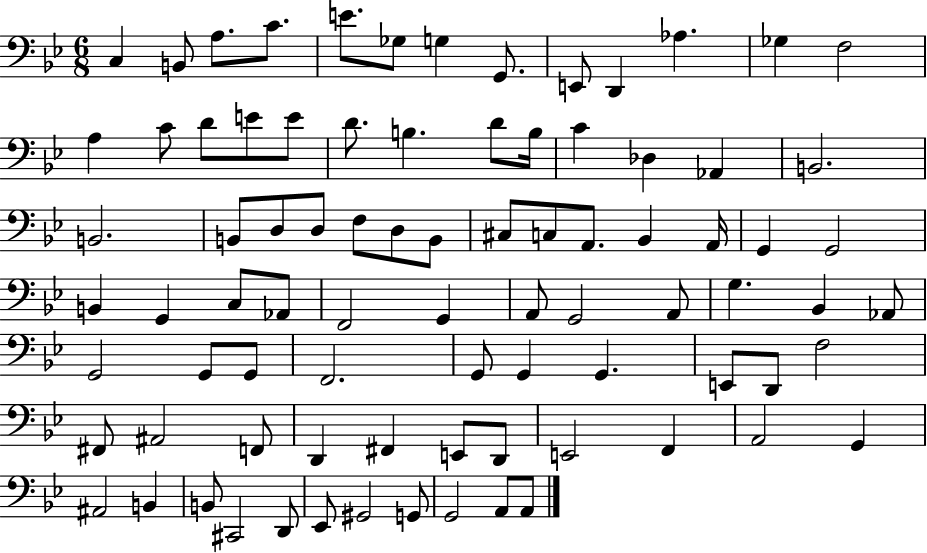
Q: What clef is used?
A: bass